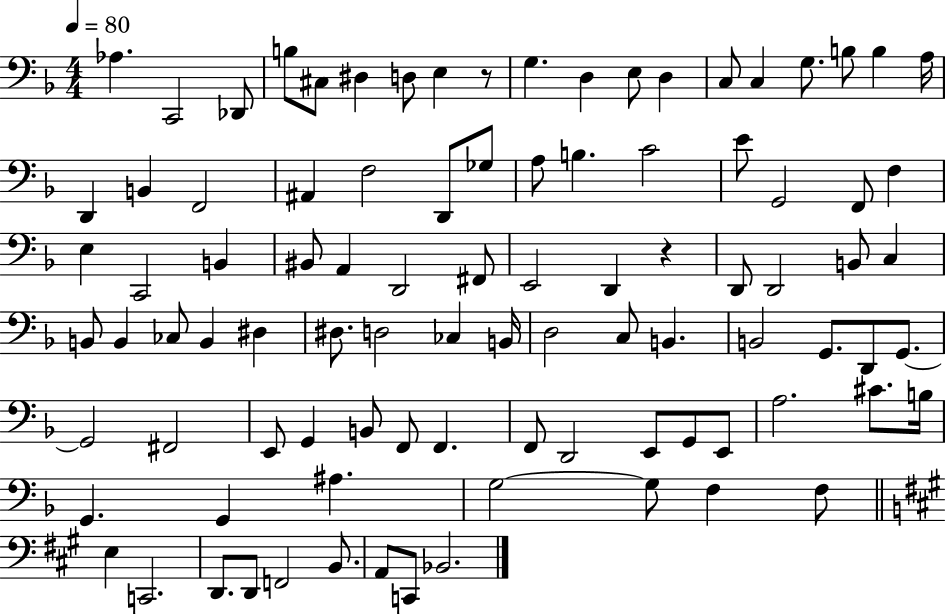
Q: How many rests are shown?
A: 2